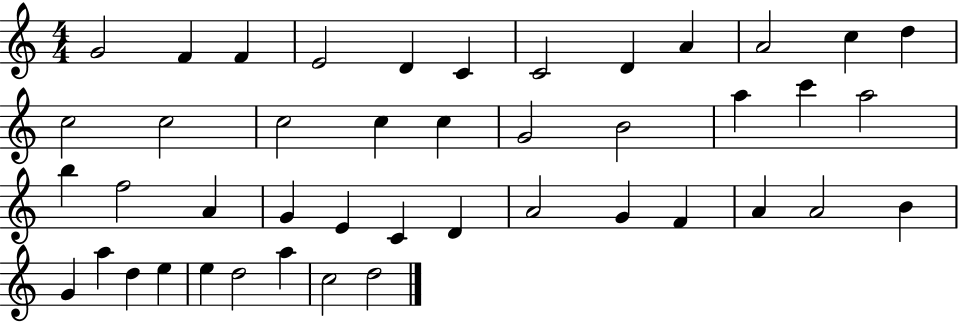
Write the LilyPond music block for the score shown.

{
  \clef treble
  \numericTimeSignature
  \time 4/4
  \key c \major
  g'2 f'4 f'4 | e'2 d'4 c'4 | c'2 d'4 a'4 | a'2 c''4 d''4 | \break c''2 c''2 | c''2 c''4 c''4 | g'2 b'2 | a''4 c'''4 a''2 | \break b''4 f''2 a'4 | g'4 e'4 c'4 d'4 | a'2 g'4 f'4 | a'4 a'2 b'4 | \break g'4 a''4 d''4 e''4 | e''4 d''2 a''4 | c''2 d''2 | \bar "|."
}